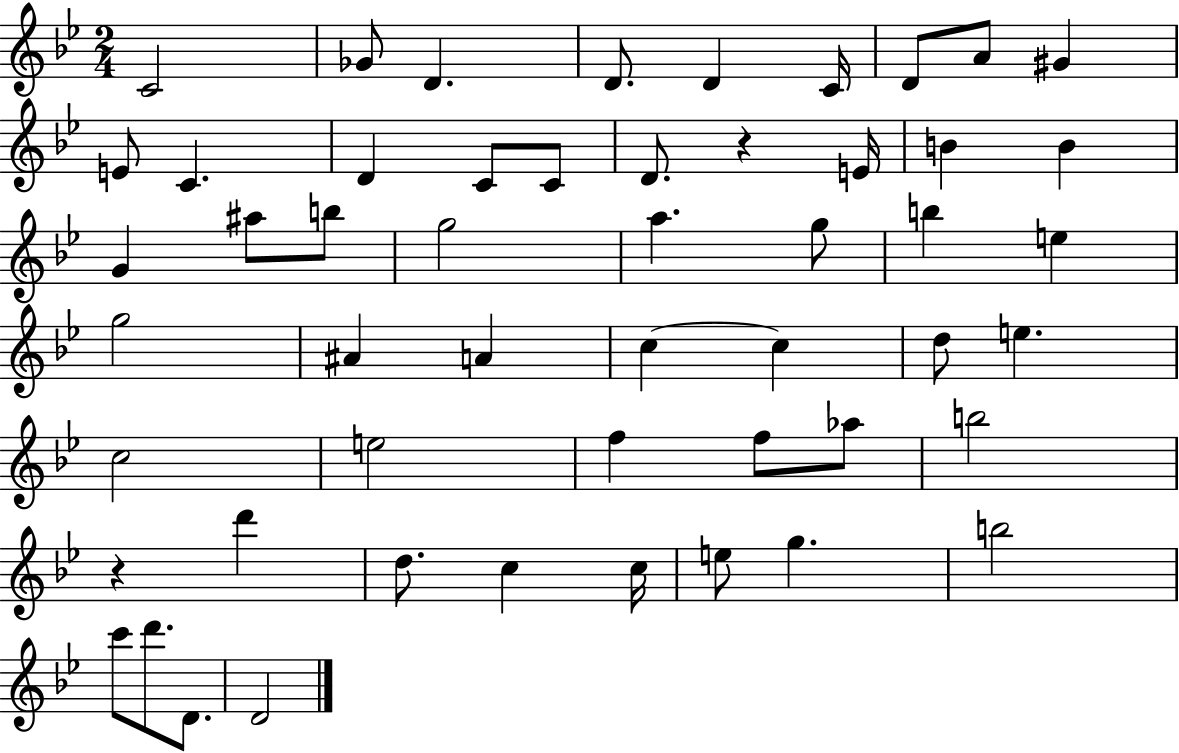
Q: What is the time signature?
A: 2/4